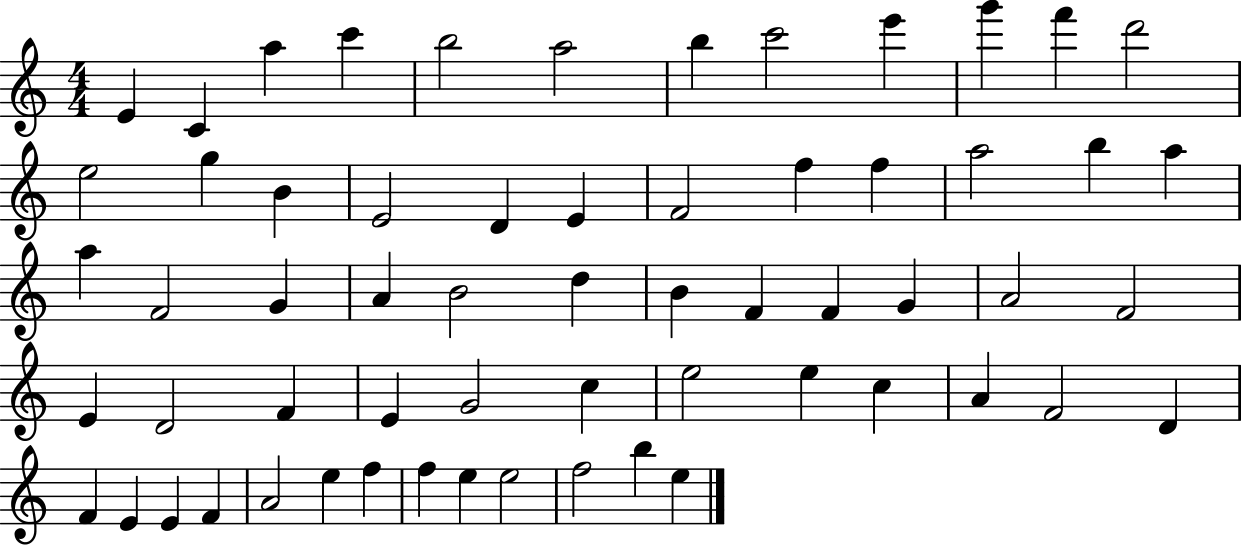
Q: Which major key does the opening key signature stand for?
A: C major